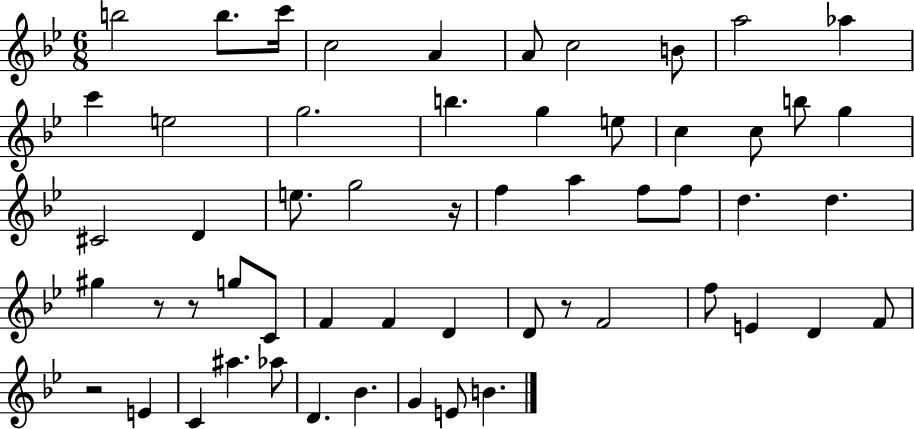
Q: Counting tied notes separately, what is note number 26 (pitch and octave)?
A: A5